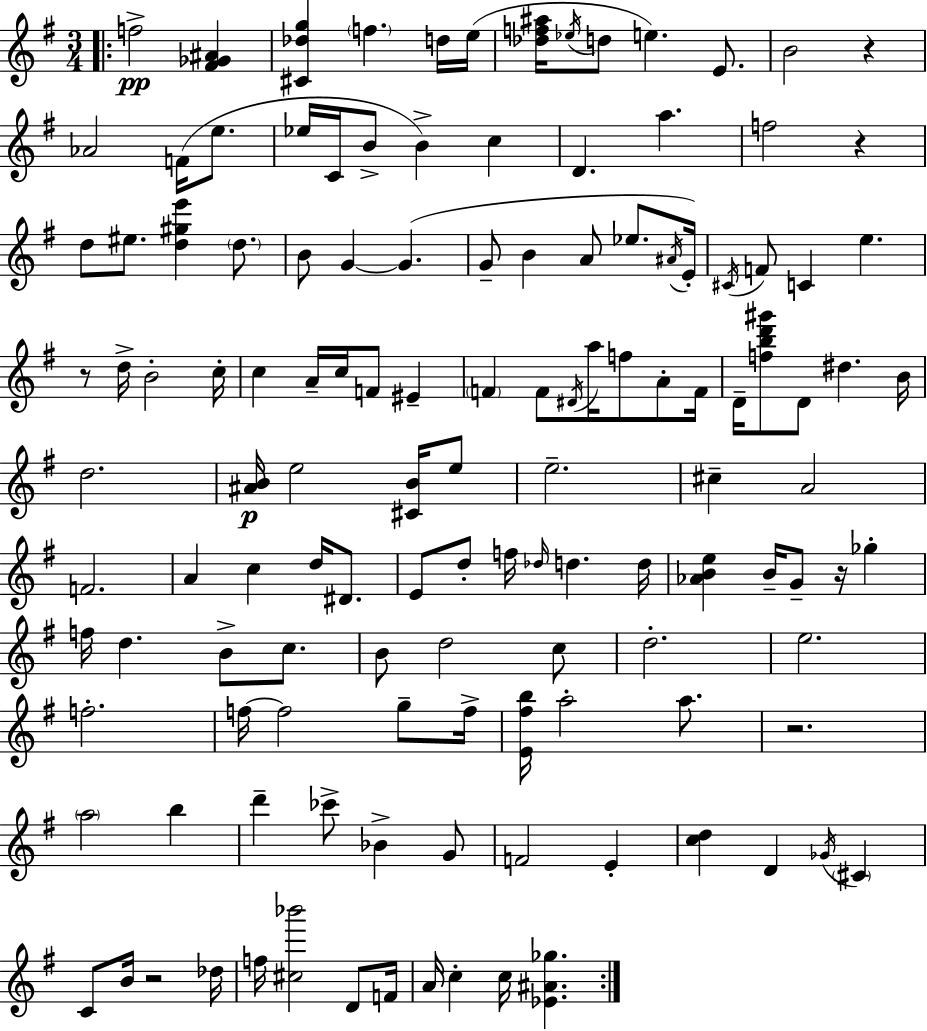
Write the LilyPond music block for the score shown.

{
  \clef treble
  \numericTimeSignature
  \time 3/4
  \key g \major
  \repeat volta 2 { \bar ".|:" f''2->\pp <fis' ges' ais'>4 | <cis' des'' g''>4 \parenthesize f''4. d''16 e''16( | <des'' f'' ais''>16 \acciaccatura { ees''16 } d''8 e''4.) e'8. | b'2 r4 | \break aes'2 f'16( e''8. | ees''16 c'16 b'8-> b'4->) c''4 | d'4. a''4. | f''2 r4 | \break d''8 eis''8. <d'' gis'' e'''>4 \parenthesize d''8. | b'8 g'4~ g'4.( | g'8-- b'4 a'8 ees''8. \acciaccatura { ais'16 }) e'16-. | \acciaccatura { cis'16 } f'8 c'4 e''4. | \break r8 d''16-> b'2-. c''16-. | c''4 a'16-- c''16 f'8 eis'4-- | \parenthesize f'4 f'8 \acciaccatura { dis'16 } a''16 f''8 a'8-. f'16 | d'16-- <f'' b'' d''' gis'''>8 d'8 dis''4. b'16 | \break d''2. | <ais' b'>16\p e''2 <cis' b'>16 e''8 | e''2.-- | cis''4-- a'2 | \break f'2. | a'4 c''4 d''16 dis'8. | e'8 d''8-. f''16 \grace { des''16 } d''4. d''16 | <aes' b' e''>4 b'16-- g'8-- r16 ges''4-. | \break f''16 d''4. b'8-> c''8. | b'8 d''2 c''8 | d''2.-. | e''2. | \break f''2.-. | f''16~ f''2 g''8-- f''16-> | <e' fis'' b''>16 a''2-. a''8. | r2. | \break \parenthesize a''2 b''4 | d'''4-- ces'''8-> bes'4-> g'8 | f'2 e'4-. | <c'' d''>4 d'4 \acciaccatura { ges'16 } \parenthesize cis'4 | \break c'8 b'16 r2 des''16 | f''16 <cis'' bes'''>2 d'8 f'16 | a'16 c''4-. c''16 <ees' ais' ges''>4. | }
}